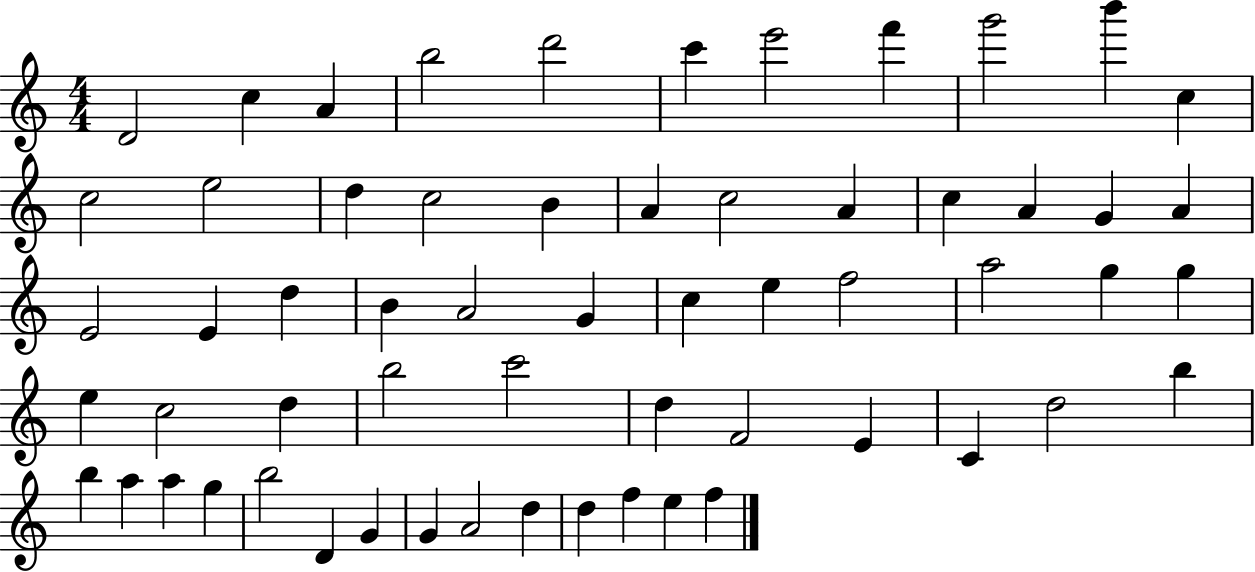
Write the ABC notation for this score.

X:1
T:
M:4/4
L:1/8
K:C
D4 c2 A2 | b4 d'4 | c'2 e'4 f'2 | g'4 b'2 c2 |
c4 e4 | d2 c4 B2 | A2 c4 A2 | c2 A2 G2 A2 |
E4 E2 d2 | B2 A4 G2 | c2 e2 f4 | a4 g2 g2 |
e2 c4 d2 | b4 c'4 | d2 F4 E2 | C2 d4 b2 |
b2 a2 a2 g2 | b4 D2 G2 | G2 A4 d2 | d2 f2 e2 f2 |]